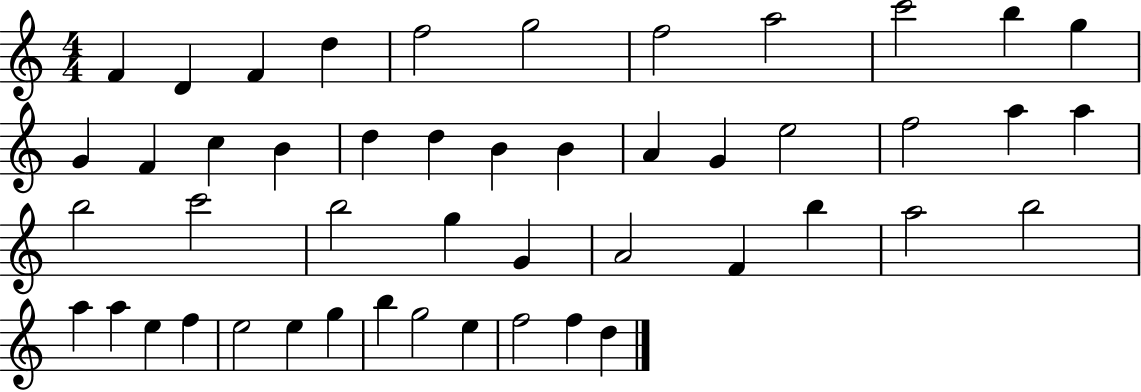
X:1
T:
M:4/4
L:1/8
K:C
F2 D2 F2 d2 | f4 g4 | f4 a4 | c'4 b2 g2 |
G2 F2 c2 B2 | d2 d2 B2 B2 | A2 G2 e4 | f4 a2 a2 |
b4 c'4 | b4 g2 G2 | A4 F2 b2 | a4 b4 |
a2 a2 e2 f2 | e4 e2 g2 | b2 g4 e2 | f4 f2 d2 |]